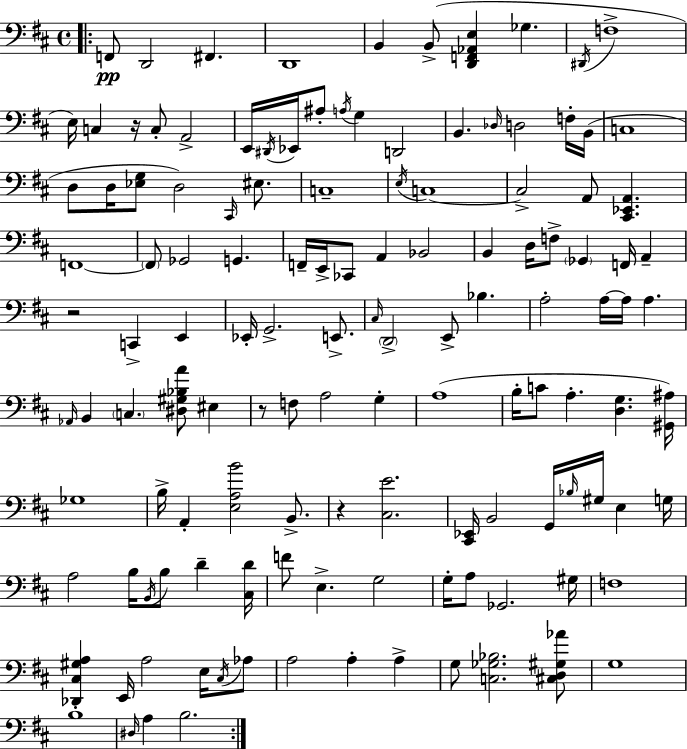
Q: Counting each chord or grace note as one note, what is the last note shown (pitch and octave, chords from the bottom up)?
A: B3